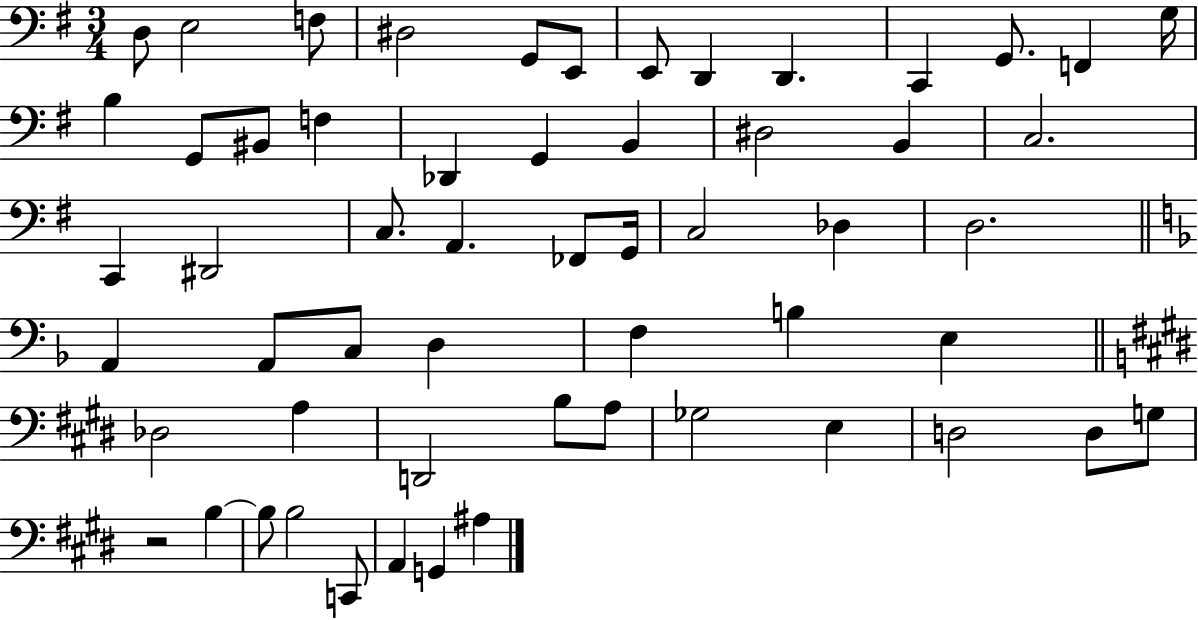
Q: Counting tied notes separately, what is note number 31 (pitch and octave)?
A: Db3